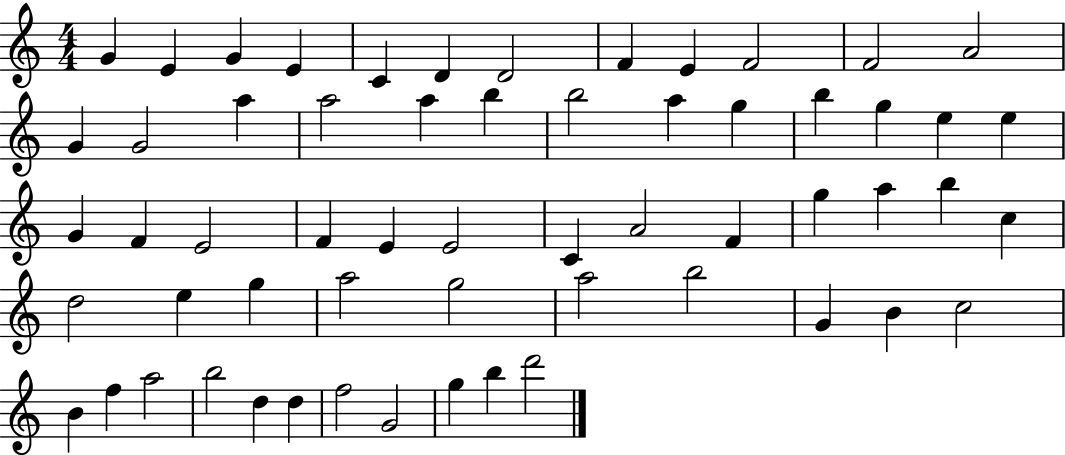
G4/q E4/q G4/q E4/q C4/q D4/q D4/h F4/q E4/q F4/h F4/h A4/h G4/q G4/h A5/q A5/h A5/q B5/q B5/h A5/q G5/q B5/q G5/q E5/q E5/q G4/q F4/q E4/h F4/q E4/q E4/h C4/q A4/h F4/q G5/q A5/q B5/q C5/q D5/h E5/q G5/q A5/h G5/h A5/h B5/h G4/q B4/q C5/h B4/q F5/q A5/h B5/h D5/q D5/q F5/h G4/h G5/q B5/q D6/h